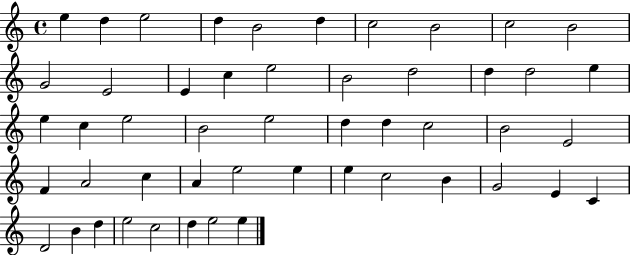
E5/q D5/q E5/h D5/q B4/h D5/q C5/h B4/h C5/h B4/h G4/h E4/h E4/q C5/q E5/h B4/h D5/h D5/q D5/h E5/q E5/q C5/q E5/h B4/h E5/h D5/q D5/q C5/h B4/h E4/h F4/q A4/h C5/q A4/q E5/h E5/q E5/q C5/h B4/q G4/h E4/q C4/q D4/h B4/q D5/q E5/h C5/h D5/q E5/h E5/q